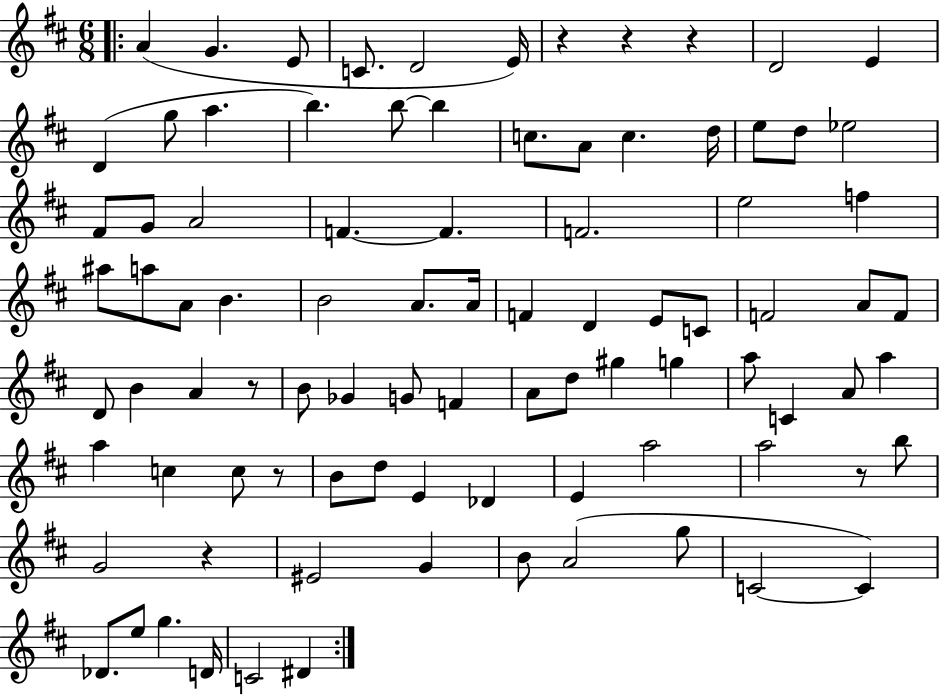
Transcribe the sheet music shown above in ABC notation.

X:1
T:
M:6/8
L:1/8
K:D
|: (A2 G3 E | =C3/2 D4 E/2) | z2 z2 z2 | D4 E2 |
(D2 g a3 | b3) b- b2 | =c3/2 A =c3 d/2 | e d _e4 |
F G A4 | =F3- =F3 | =F6 | e4 =f2 |
^a =a =A B3 | B4 A3/2 A/2 | =F2 D2 E =C | =F4 A =F |
D B2 A2 z | B _G2 =G =F2 | A d ^g2 =g2 | a =C2 A a2 |
a2 =c2 =c z | B d E2 _D2 | E2 a4 | a4 z b |
G4 z2 | ^E4 G2 | B (A4 g | =C4- =C2) |
_D3/2 e g3 =D/2 | =C4 ^D2 :|